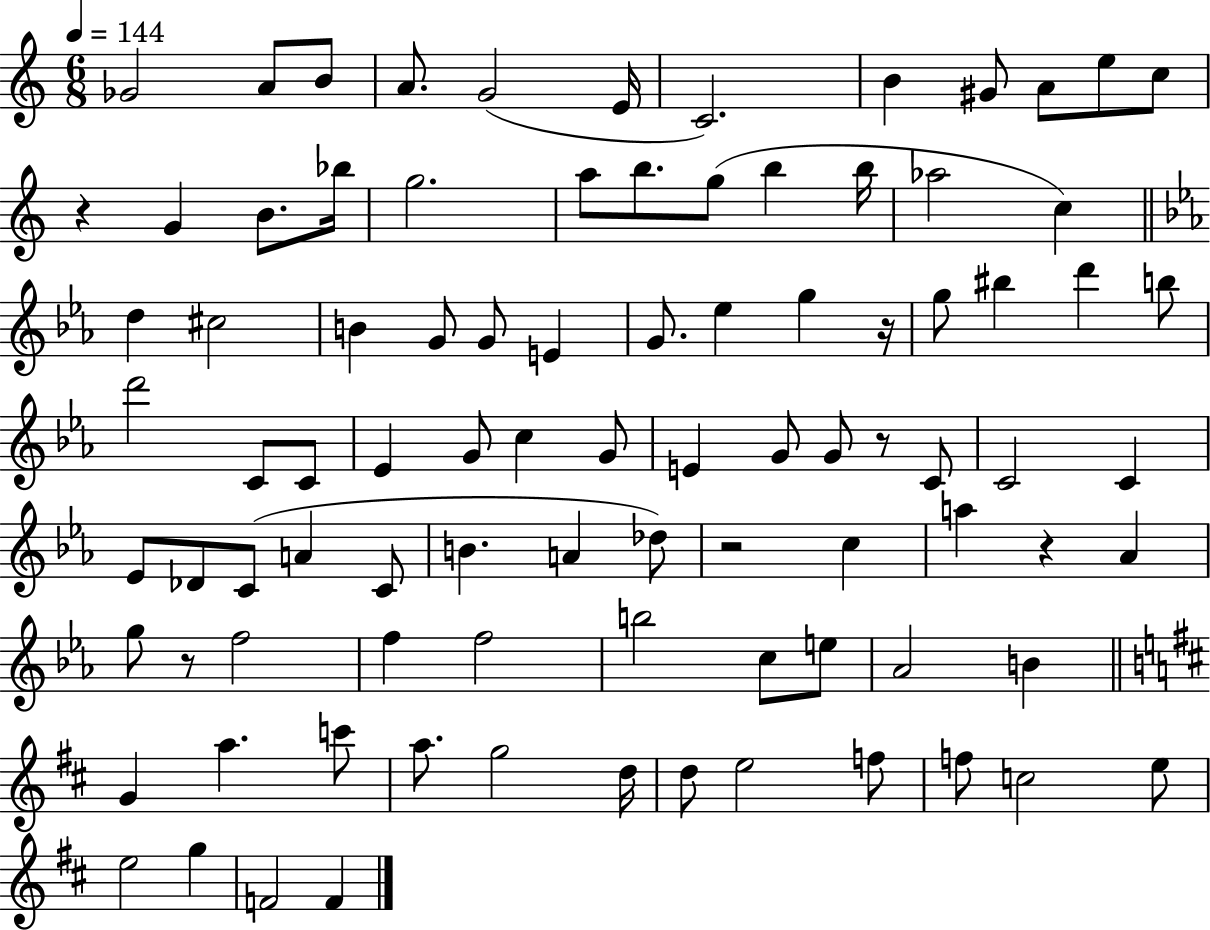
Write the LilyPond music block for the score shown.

{
  \clef treble
  \numericTimeSignature
  \time 6/8
  \key c \major
  \tempo 4 = 144
  ges'2 a'8 b'8 | a'8. g'2( e'16 | c'2.) | b'4 gis'8 a'8 e''8 c''8 | \break r4 g'4 b'8. bes''16 | g''2. | a''8 b''8. g''8( b''4 b''16 | aes''2 c''4) | \break \bar "||" \break \key ees \major d''4 cis''2 | b'4 g'8 g'8 e'4 | g'8. ees''4 g''4 r16 | g''8 bis''4 d'''4 b''8 | \break d'''2 c'8 c'8 | ees'4 g'8 c''4 g'8 | e'4 g'8 g'8 r8 c'8 | c'2 c'4 | \break ees'8 des'8 c'8( a'4 c'8 | b'4. a'4 des''8) | r2 c''4 | a''4 r4 aes'4 | \break g''8 r8 f''2 | f''4 f''2 | b''2 c''8 e''8 | aes'2 b'4 | \break \bar "||" \break \key b \minor g'4 a''4. c'''8 | a''8. g''2 d''16 | d''8 e''2 f''8 | f''8 c''2 e''8 | \break e''2 g''4 | f'2 f'4 | \bar "|."
}